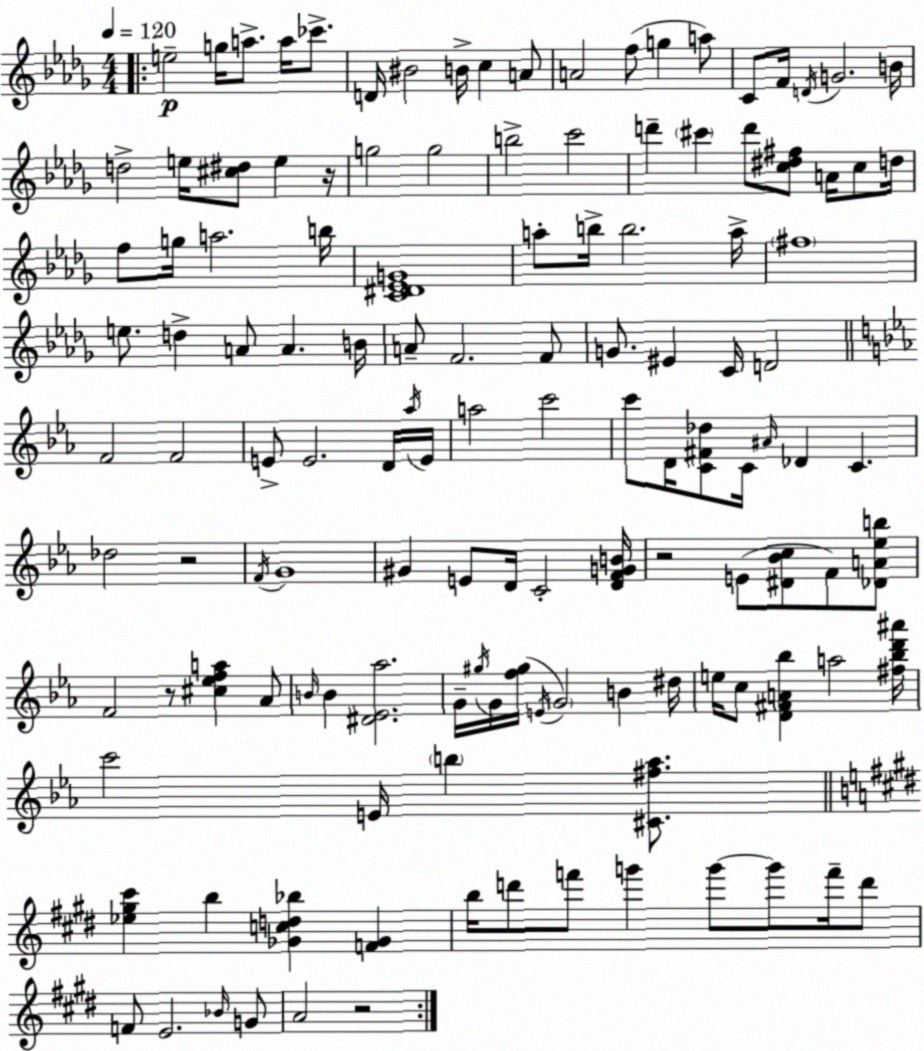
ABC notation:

X:1
T:
M:4/4
L:1/8
Q:1/4=120
K:Bbm
|: !p!!tenuto!=e4 =g/2 !accent!=a3/2 =a/2 !accent!_c'3/2 | =D/2 ^B4 !accent!=B/2 c2 =A | =A4 (f =g2 =a) | C F/2 {/=D/2} =G6 =B/2 |
!accent!=d4 =e/2 [^c^d] =e2 z/2 | =g4 =g4 | !accent!=b4 c'4 | !tenuto!=d'2 ^c'2 =d' [=c^d^f] =A/2 =c =d/2 |
f =g/2 =a6 =b/2 | [C^DE=G]8 | .=a !accent!=b/2 =b6 !accent!=a/2 | ^f8 |
=e3/2 !accent!=d2 =A =A3 =B/2 | !tenuto!=A F6 F | =G3/2 ^E2 C/2 =D4 ||
K:Eb
F4 F4 | !accent!=E =E6 D/2 {/a/2} =E/2 | =a4 c'4 | c' D/2 [C^F_d] C/2 {^A/2} _D2 C3 |
_d4 z4 | {/F/2} G8 | ^G2 =E D/2 .C4 [DF=G=B]/2 | z4 (=E [^DBc] F) [_D=A_e=b] |
F4 z [^cef=a]2 _A | {=B/2} =B2 [^DEa]6 | !tenuto!G/2 {/^g/2} =G/2 ([f^g]/2 {/=E/2} =G4) =B2 ^d/2 | =e/2 c [D^F=Ab]2 =a4 [^fbd'^a']/2 |
c'4 =E/2 =b2 [^C^fa]3/2 ||
K:E
[_egc']2 b2 [_G=c=d_b]2 [=F_G]2 | b/2 =d' =f' =g'2 =g'- =g' !tenuto!=f'/2 =d' | =F E6 {_B/2} =G | A4 z4 :|